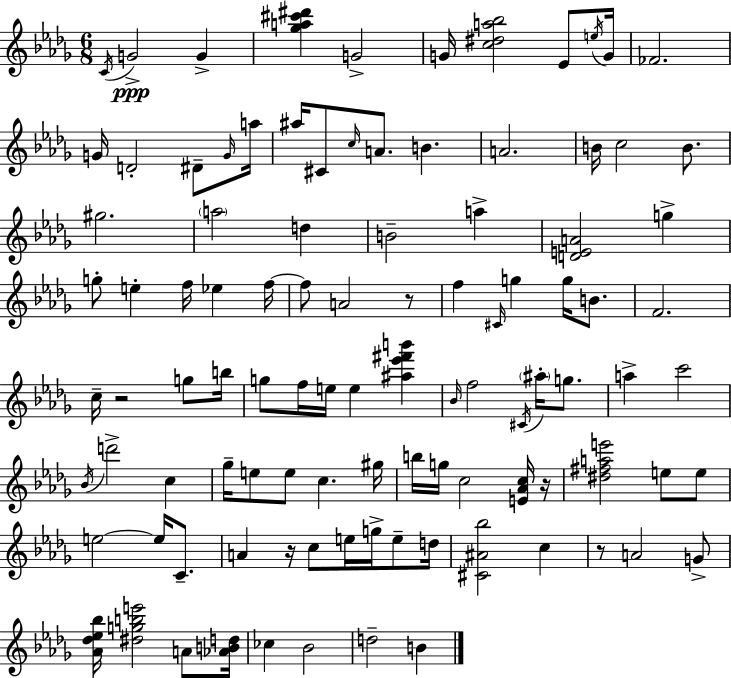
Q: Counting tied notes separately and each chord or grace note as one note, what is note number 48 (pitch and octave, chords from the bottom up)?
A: B5